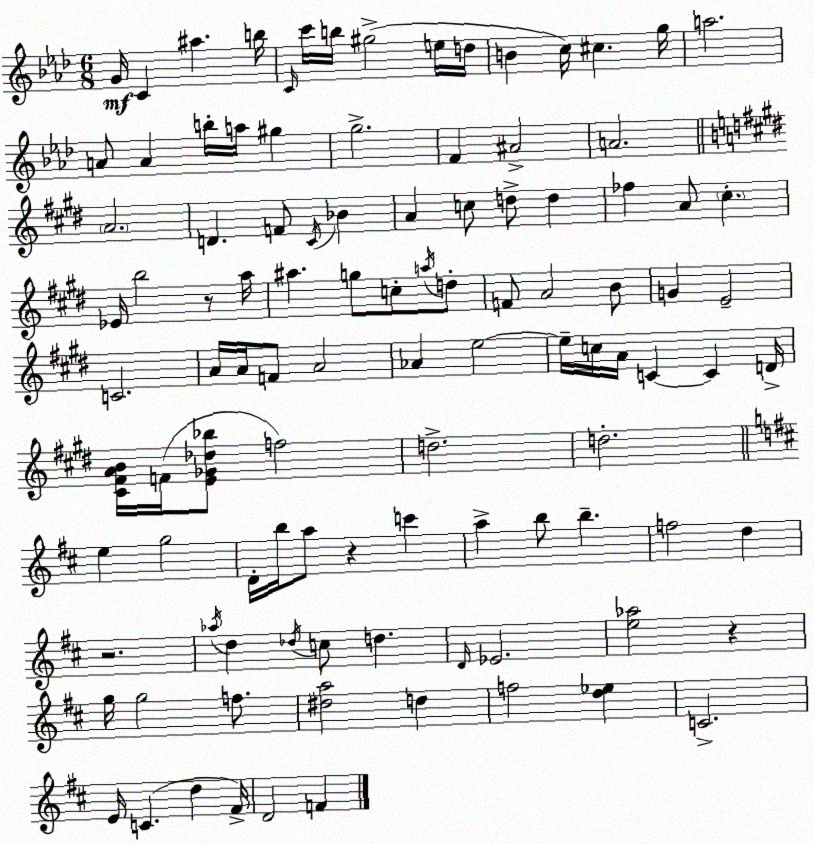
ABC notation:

X:1
T:
M:6/8
L:1/8
K:Ab
!mf!G/2 C2 ^a3 =b/2 | {C/2} c'/2 =b/2 (!accent!^g4 =e/2 =d/2 | =B2 c/2) ^c3 g/2 | =a6 |
=A =A2 .=b/2 =a/2 ^g2 | !accent!g6 | F2 !accent!^A4 | =A6 ||
K:E
A6 | =D3 =F {/C/2} _B2 | A2 =c !accent!=d =d2 | _f2 A .c3 |
_E/2 b4 z a/2 | ^a3 =g .=c {/=a/2} .=d | =F A4 B | =G2 !tenuto!E4 |
=C6 | A/2 A/2 =F A4 | _A2 e4- | !tenuto!e/2 =c/2 A/2 =C2- =C2 !accent!=D/2 |
[CFAB]/2 (=F/2 [E_G_d_b] =f4) | !accent!=d6 | .=d6 ||
K:D
e2 g4 | .D/2 b/2 a z2 =c'2 | !accent!a2 b !tenuto!b3 | =f4 d2 |
z6 | {/_a/2} d2 {/_d/2} =c =d3 | {D/2} _E6 | [e_a]4 z2 |
g/2 g4 =f3/2 | [^da]4 =d2 | =f4 [d_e]2 | !accent!=C6 |
E/2 (=C3 d2 !accent!F/2) | D4 =F2 |]